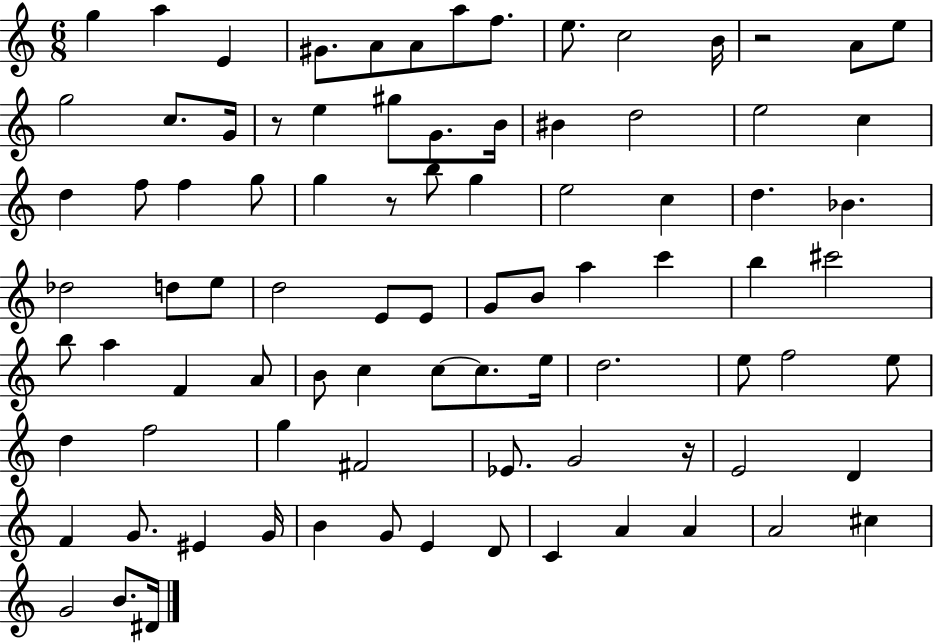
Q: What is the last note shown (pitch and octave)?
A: D#4